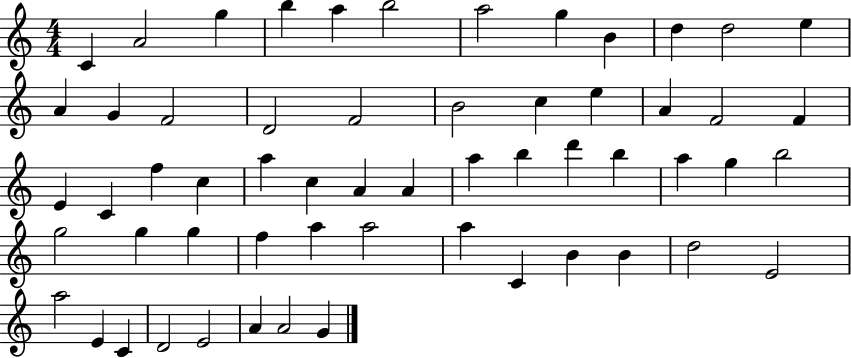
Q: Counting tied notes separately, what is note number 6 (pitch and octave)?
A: B5